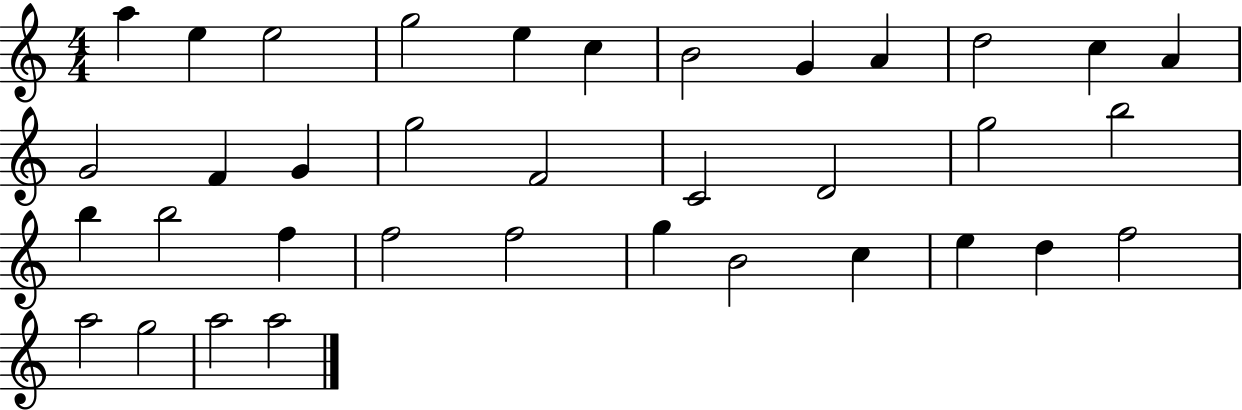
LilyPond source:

{
  \clef treble
  \numericTimeSignature
  \time 4/4
  \key c \major
  a''4 e''4 e''2 | g''2 e''4 c''4 | b'2 g'4 a'4 | d''2 c''4 a'4 | \break g'2 f'4 g'4 | g''2 f'2 | c'2 d'2 | g''2 b''2 | \break b''4 b''2 f''4 | f''2 f''2 | g''4 b'2 c''4 | e''4 d''4 f''2 | \break a''2 g''2 | a''2 a''2 | \bar "|."
}